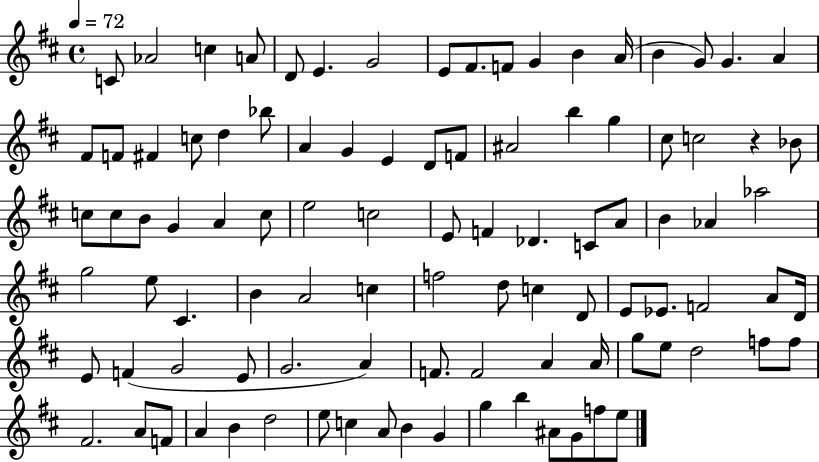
X:1
T:
M:C
L:1/8
Q:1/4=72
K:D
=C _A4 =c2 =A | D E3 G4 | E F3/2 =F G2 B2 (A/2 | B2 G) G3 A2 |
F =F ^F2 =c d2 _b | A2 G2 E2 D =F | ^A4 b2 g2 | c =c4 z2 _B |
=c =c B G2 A2 =c | e4 =c4 | E =F2 _D3 =C A | B2 _A2 _a4 |
g4 e C3 | B2 A4 =c2 | =f4 d =c2 D | E _E3/2 =F4 A D/2 |
E (=F2 G4 E | G6 A2) | =F3/2 =F4 A2 A/2 | g e d4 =f =f |
F6 A =F | A2 B2 d4 | e =c2 A B2 G2 | g2 b2 ^A G =f e |]